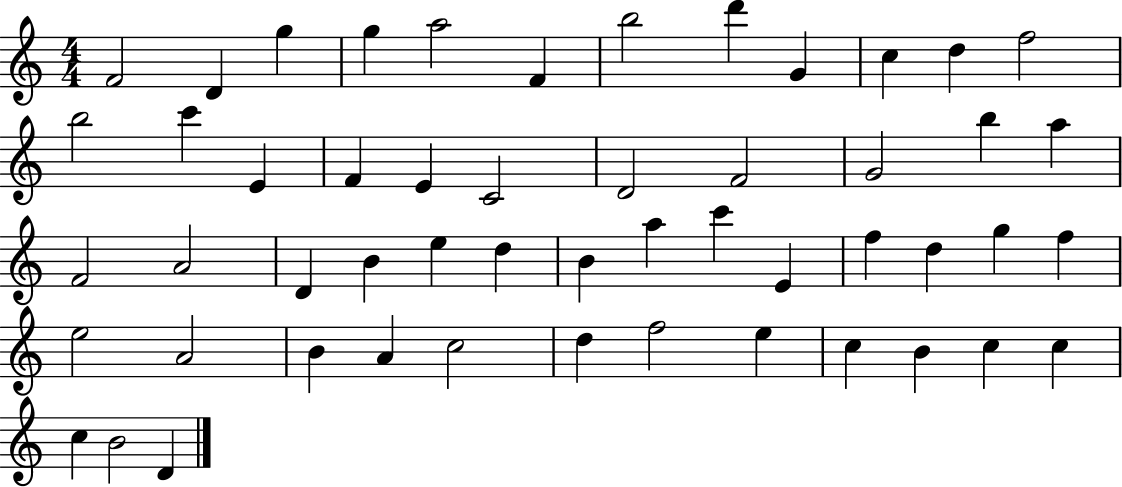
{
  \clef treble
  \numericTimeSignature
  \time 4/4
  \key c \major
  f'2 d'4 g''4 | g''4 a''2 f'4 | b''2 d'''4 g'4 | c''4 d''4 f''2 | \break b''2 c'''4 e'4 | f'4 e'4 c'2 | d'2 f'2 | g'2 b''4 a''4 | \break f'2 a'2 | d'4 b'4 e''4 d''4 | b'4 a''4 c'''4 e'4 | f''4 d''4 g''4 f''4 | \break e''2 a'2 | b'4 a'4 c''2 | d''4 f''2 e''4 | c''4 b'4 c''4 c''4 | \break c''4 b'2 d'4 | \bar "|."
}